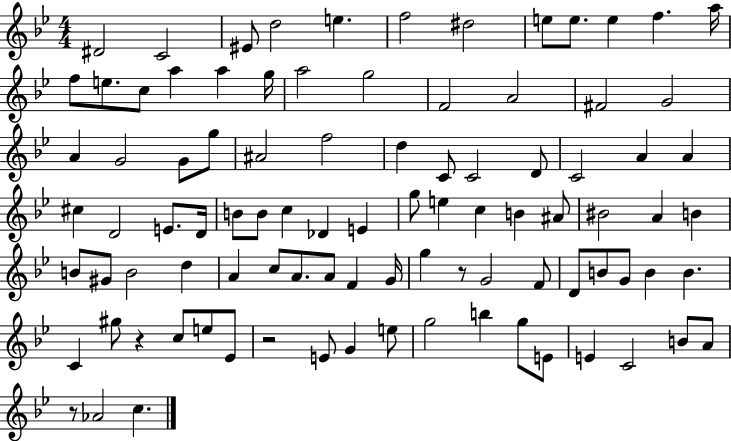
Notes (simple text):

D#4/h C4/h E#4/e D5/h E5/q. F5/h D#5/h E5/e E5/e. E5/q F5/q. A5/s F5/e E5/e. C5/e A5/q A5/q G5/s A5/h G5/h F4/h A4/h F#4/h G4/h A4/q G4/h G4/e G5/e A#4/h F5/h D5/q C4/e C4/h D4/e C4/h A4/q A4/q C#5/q D4/h E4/e. D4/s B4/e B4/e C5/q Db4/q E4/q G5/e E5/q C5/q B4/q A#4/e B#4/h A4/q B4/q B4/e G#4/e B4/h D5/q A4/q C5/e A4/e. A4/e F4/q G4/s G5/q R/e G4/h F4/e D4/e B4/e G4/e B4/q B4/q. C4/q G#5/e R/q C5/e E5/e Eb4/e R/h E4/e G4/q E5/e G5/h B5/q G5/e E4/e E4/q C4/h B4/e A4/e R/e Ab4/h C5/q.